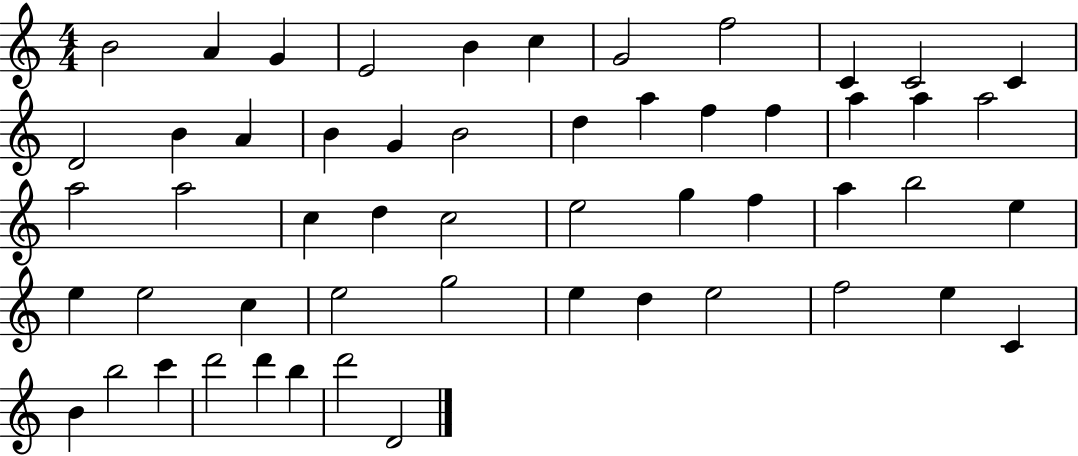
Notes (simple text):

B4/h A4/q G4/q E4/h B4/q C5/q G4/h F5/h C4/q C4/h C4/q D4/h B4/q A4/q B4/q G4/q B4/h D5/q A5/q F5/q F5/q A5/q A5/q A5/h A5/h A5/h C5/q D5/q C5/h E5/h G5/q F5/q A5/q B5/h E5/q E5/q E5/h C5/q E5/h G5/h E5/q D5/q E5/h F5/h E5/q C4/q B4/q B5/h C6/q D6/h D6/q B5/q D6/h D4/h